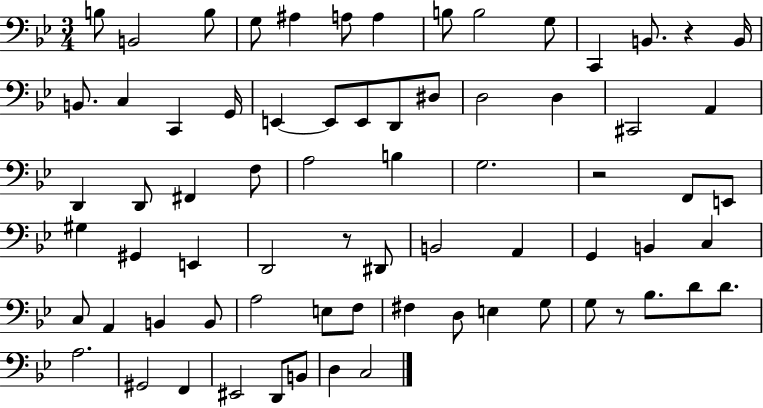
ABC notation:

X:1
T:
M:3/4
L:1/8
K:Bb clef=bass
=B, =B,,4 =B, | G, ^A,2 =A, =A,2 | =B, =B,4 G, | C,,2 =B,,3/2 z2 =B,,/2 |
=B,,3/2 C,2 C,,2 G,,/2 | =E,,2- =E,, =E,, D,, ^D, | D,4 D,2 | ^C,,4 A,,2 |
D,,2 D,, ^F,,2 =F, | A,4 =B,2 | G,6 | z4 F,, =E,, |
^G,2 ^G,,2 =E,,2 | D,,4 z ^D,, | =B,,4 A,,2 | G,,2 =B,,2 C,2 |
C, A,,2 =B,,2 =B,, | A,4 =E, F, | ^F,2 D, =E,2 G, | G, z B,3/2 D D3/2 |
A,6 | ^G,,4 F,,2 | ^E,,4 D,, =B,, | D,2 C,4 |]